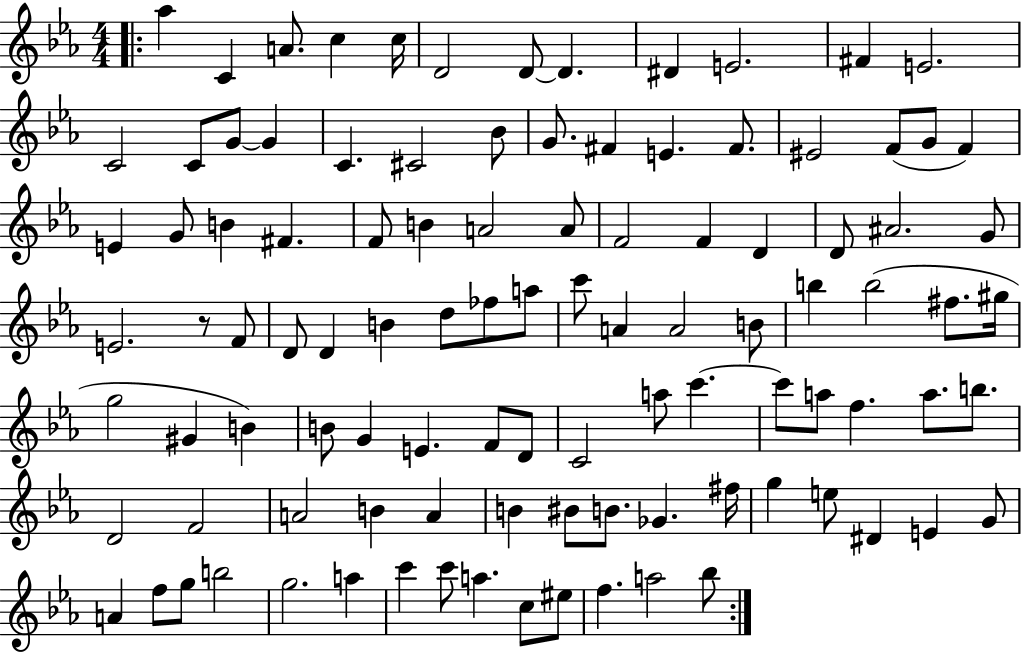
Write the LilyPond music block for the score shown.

{
  \clef treble
  \numericTimeSignature
  \time 4/4
  \key ees \major
  \repeat volta 2 { \bar ".|:" aes''4 c'4 a'8. c''4 c''16 | d'2 d'8~ d'4. | dis'4 e'2. | fis'4 e'2. | \break c'2 c'8 g'8~ g'4 | c'4. cis'2 bes'8 | g'8. fis'4 e'4. fis'8. | eis'2 f'8( g'8 f'4) | \break e'4 g'8 b'4 fis'4. | f'8 b'4 a'2 a'8 | f'2 f'4 d'4 | d'8 ais'2. g'8 | \break e'2. r8 f'8 | d'8 d'4 b'4 d''8 fes''8 a''8 | c'''8 a'4 a'2 b'8 | b''4 b''2( fis''8. gis''16 | \break g''2 gis'4 b'4) | b'8 g'4 e'4. f'8 d'8 | c'2 a''8 c'''4.~ | c'''8 a''8 f''4. a''8. b''8. | \break d'2 f'2 | a'2 b'4 a'4 | b'4 bis'8 b'8. ges'4. fis''16 | g''4 e''8 dis'4 e'4 g'8 | \break a'4 f''8 g''8 b''2 | g''2. a''4 | c'''4 c'''8 a''4. c''8 eis''8 | f''4. a''2 bes''8 | \break }
}